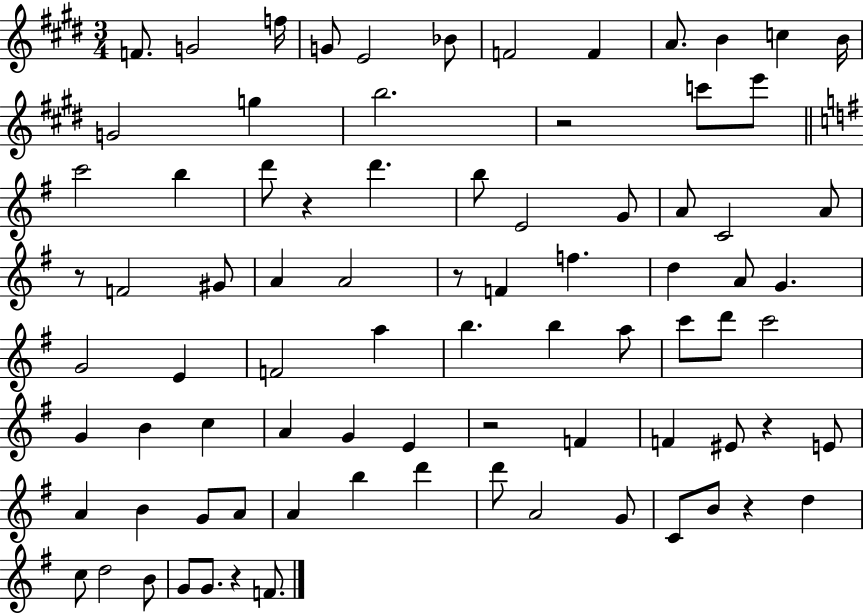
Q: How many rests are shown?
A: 8